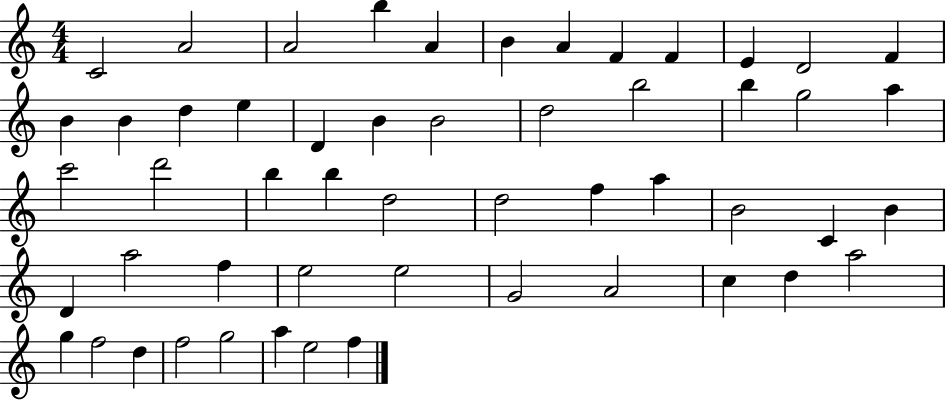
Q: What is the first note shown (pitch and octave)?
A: C4